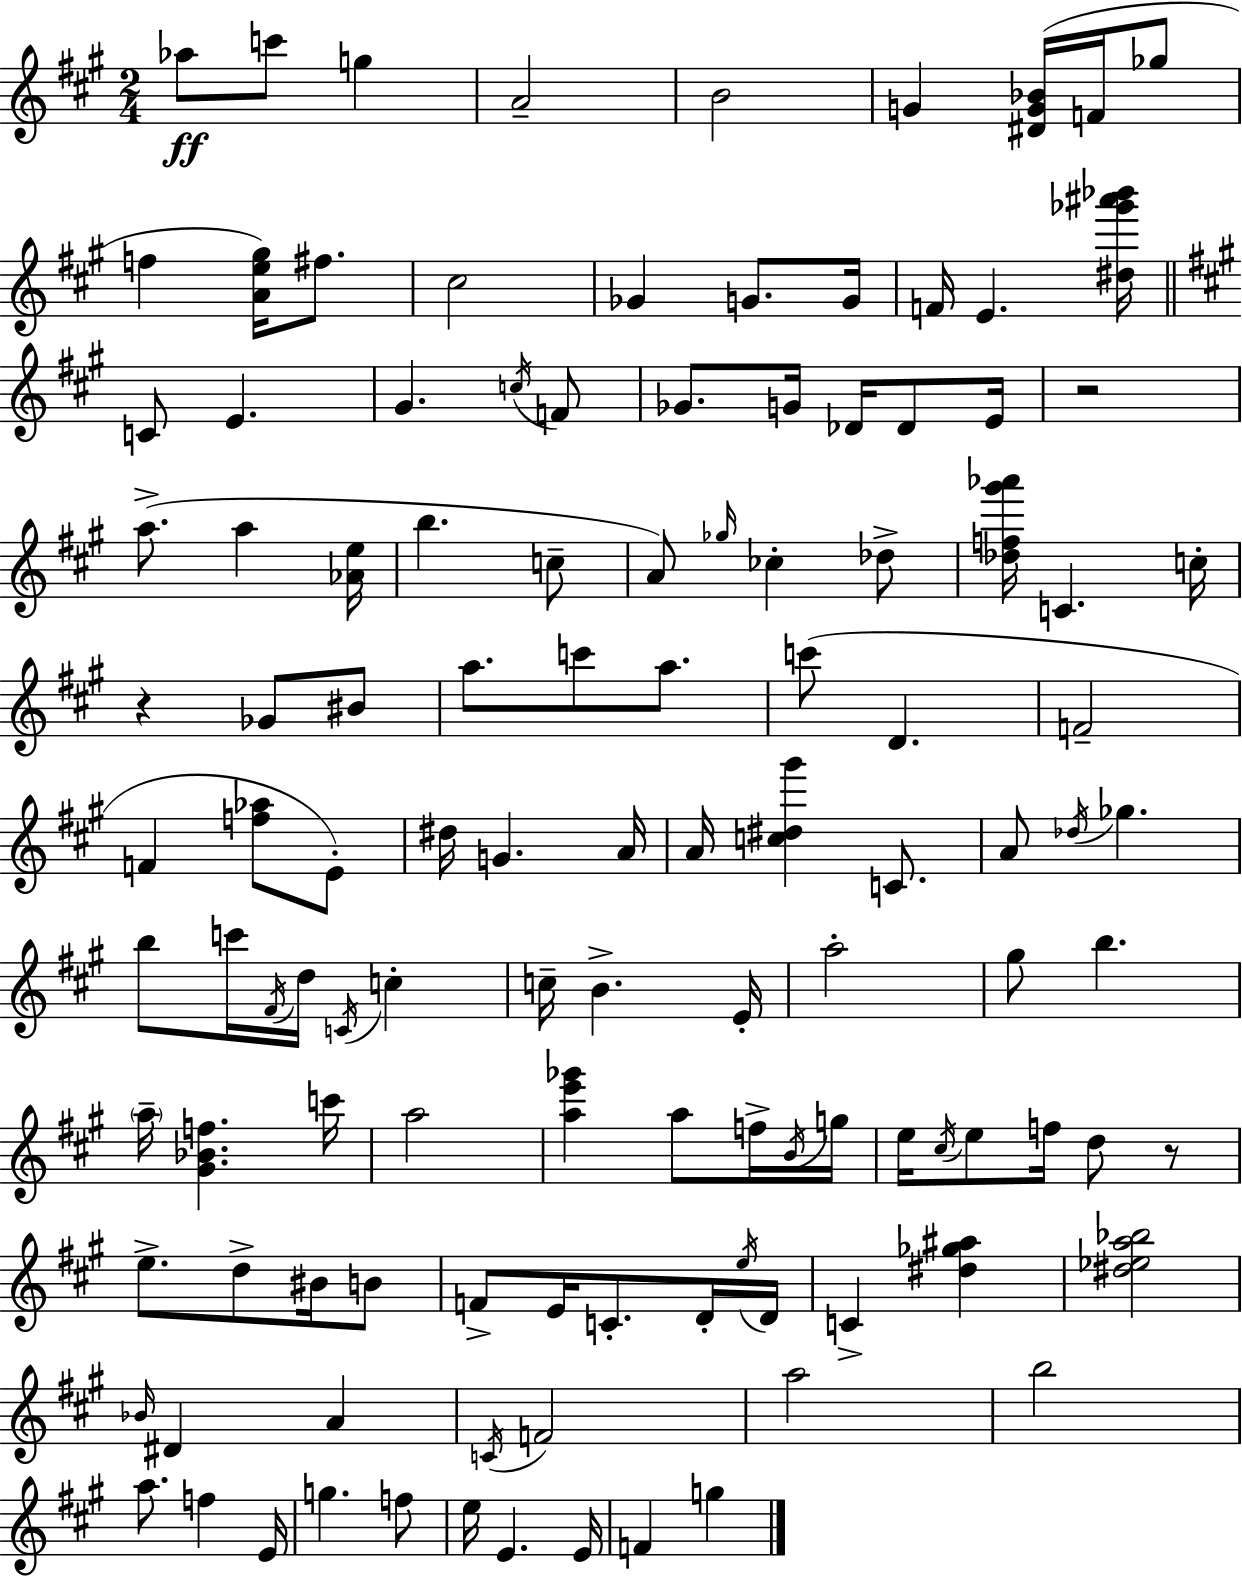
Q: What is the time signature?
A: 2/4